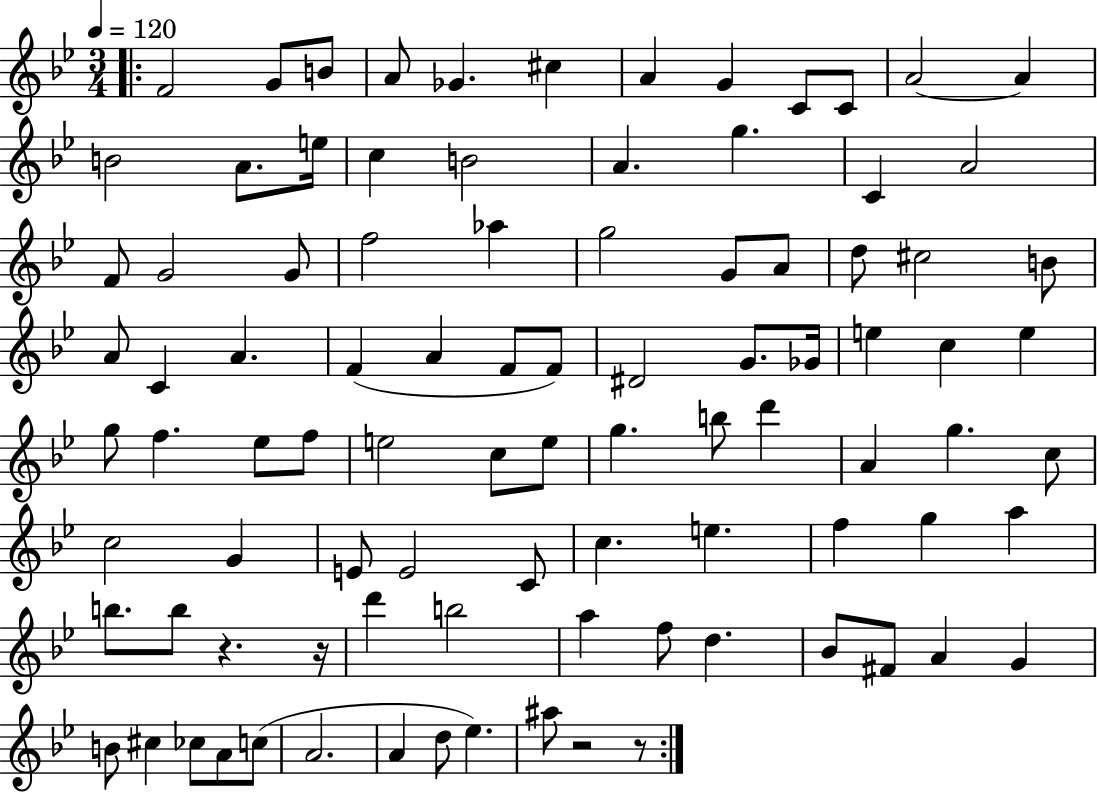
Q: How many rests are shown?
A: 4